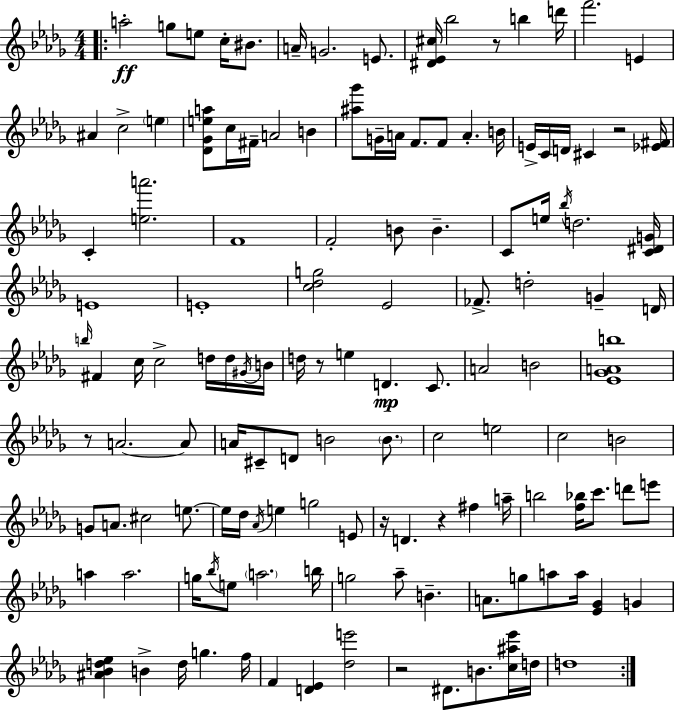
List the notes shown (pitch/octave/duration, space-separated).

A5/h G5/e E5/e C5/s B#4/e. A4/s G4/h. E4/e. [D#4,Eb4,C#5]/s Bb5/h R/e B5/q D6/s F6/h. E4/q A#4/q C5/h E5/q [Db4,Gb4,E5,A5]/e C5/s F#4/s A4/h B4/q [A#5,Gb6]/e G4/s A4/s F4/e. F4/e A4/q. B4/s E4/s C4/s D4/s C#4/q R/h [Eb4,F#4]/s C4/q [E5,A6]/h. F4/w F4/h B4/e B4/q. C4/e E5/s {Bb5/s} D5/h. [C4,D#4,G4]/s E4/w E4/w [C5,Db5,G5]/h Eb4/h Fb4/e. D5/h G4/q D4/s {B5/s} F#4/q C5/s C5/h D5/s D5/s {G#4/s} B4/s D5/s R/e E5/q D4/q. C4/e. A4/h B4/h [Eb4,Gb4,A4,B5]/w R/e A4/h. A4/e A4/s C#4/e D4/e B4/h B4/e. C5/h E5/h C5/h B4/h G4/e A4/e. C#5/h E5/e. E5/s Db5/s {Ab4/s} E5/q G5/h E4/e R/s D4/q. R/q F#5/q A5/s B5/h [F5,Bb5]/s C6/e. D6/e E6/e A5/q A5/h. G5/s {Bb5/s} E5/e A5/h. B5/s G5/h Ab5/e B4/q. A4/e. G5/e A5/e A5/s [Eb4,Gb4]/q G4/q [A#4,Bb4,D5,Eb5]/q B4/q D5/s G5/q. F5/s F4/q [D4,Eb4]/q [Db5,E6]/h R/h D#4/e. B4/e. [C5,A#5,Eb6]/s D5/s D5/w